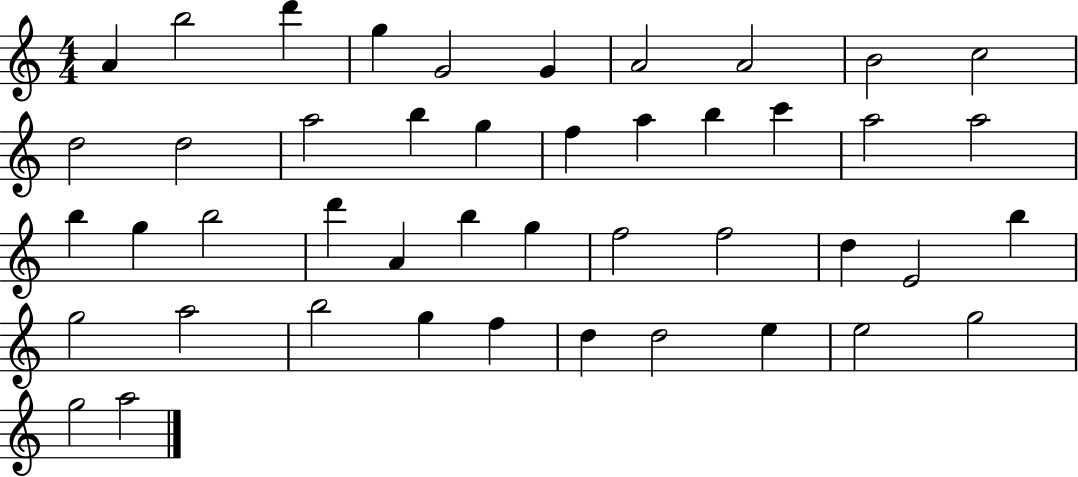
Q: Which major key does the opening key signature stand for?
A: C major